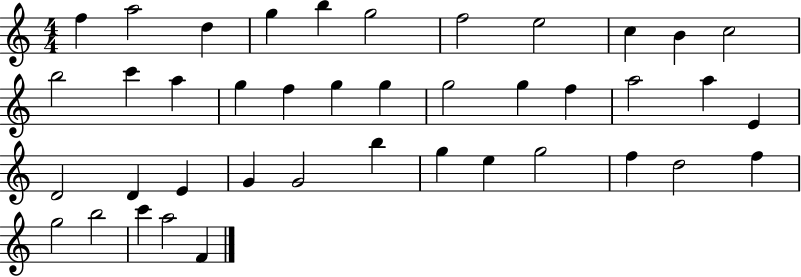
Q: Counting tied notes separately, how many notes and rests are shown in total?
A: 41